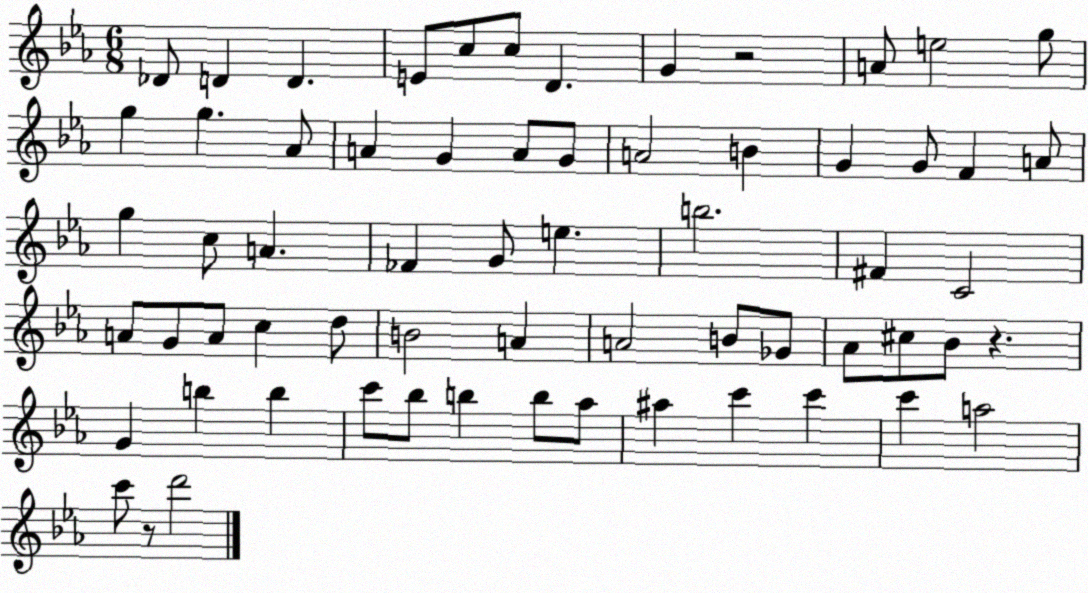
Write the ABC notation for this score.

X:1
T:
M:6/8
L:1/8
K:Eb
_D =D2 =D3 | =E c c D3 | G2 z4 | =A =e4 g |
g2 g3 A | =A2 G2 =A G | =A4 =B2 | G2 G F2 =A |
g2 c =A3 | _F2 G =e3 | =b6 | ^F2 C4 |
=A G =A c2 d | =B4 =A2 | =A4 =B _G | A ^c B z3 |
G2 =b2 =b2 | c' b =b2 =b a | ^a2 c'2 c'2 | c'2 =a4 |
c' z d'4 |]